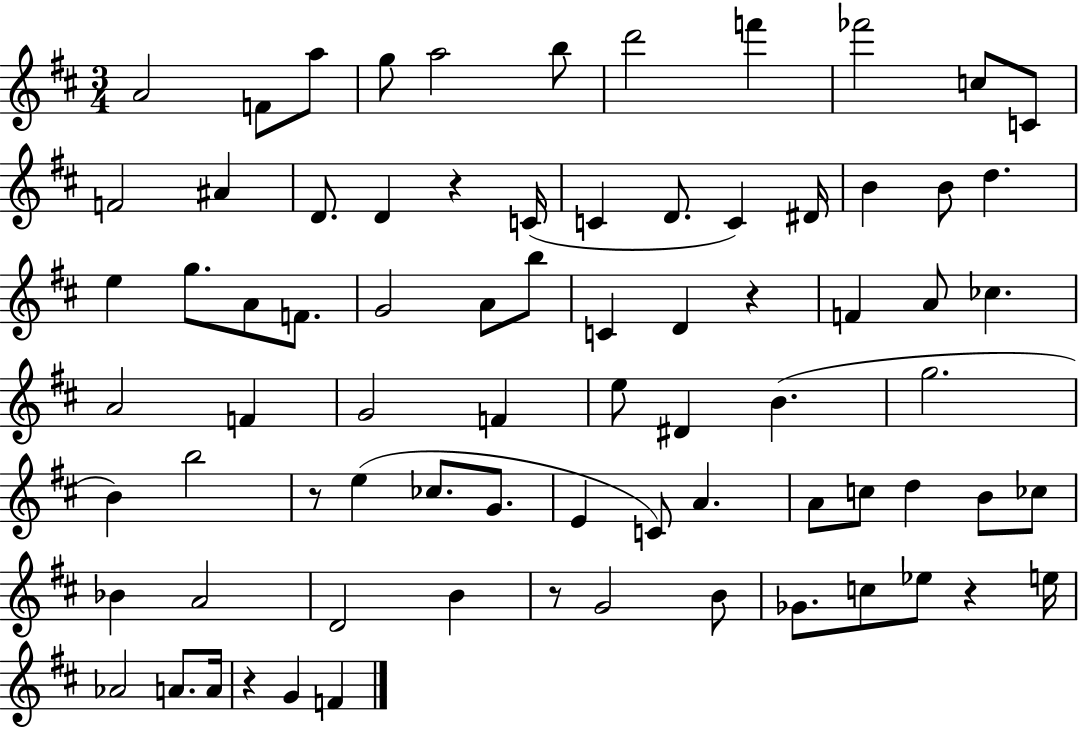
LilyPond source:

{
  \clef treble
  \numericTimeSignature
  \time 3/4
  \key d \major
  a'2 f'8 a''8 | g''8 a''2 b''8 | d'''2 f'''4 | fes'''2 c''8 c'8 | \break f'2 ais'4 | d'8. d'4 r4 c'16( | c'4 d'8. c'4) dis'16 | b'4 b'8 d''4. | \break e''4 g''8. a'8 f'8. | g'2 a'8 b''8 | c'4 d'4 r4 | f'4 a'8 ces''4. | \break a'2 f'4 | g'2 f'4 | e''8 dis'4 b'4.( | g''2. | \break b'4) b''2 | r8 e''4( ces''8. g'8. | e'4 c'8) a'4. | a'8 c''8 d''4 b'8 ces''8 | \break bes'4 a'2 | d'2 b'4 | r8 g'2 b'8 | ges'8. c''8 ees''8 r4 e''16 | \break aes'2 a'8. a'16 | r4 g'4 f'4 | \bar "|."
}